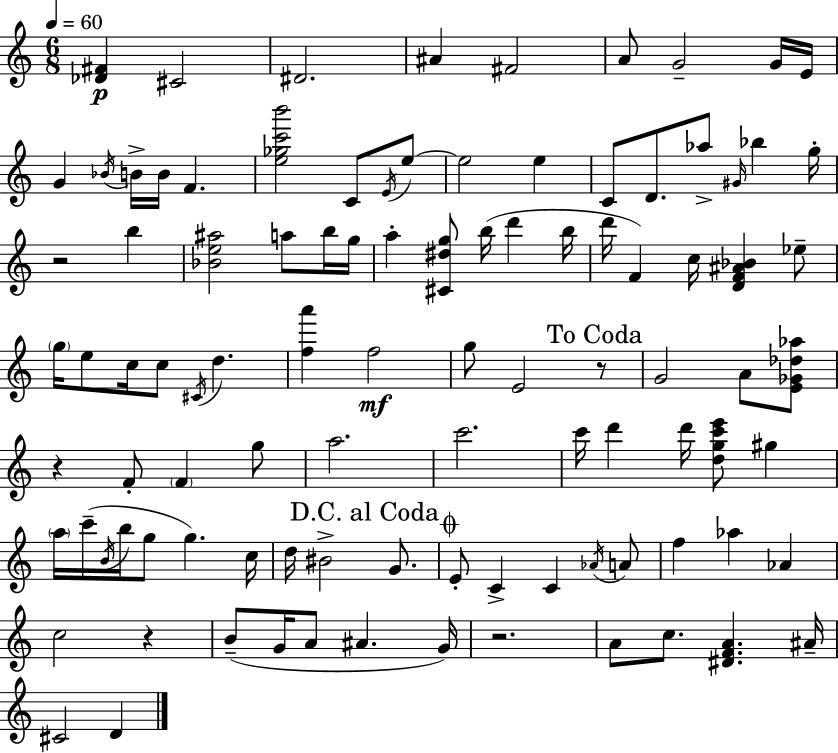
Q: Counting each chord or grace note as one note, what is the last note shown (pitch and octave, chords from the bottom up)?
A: D4